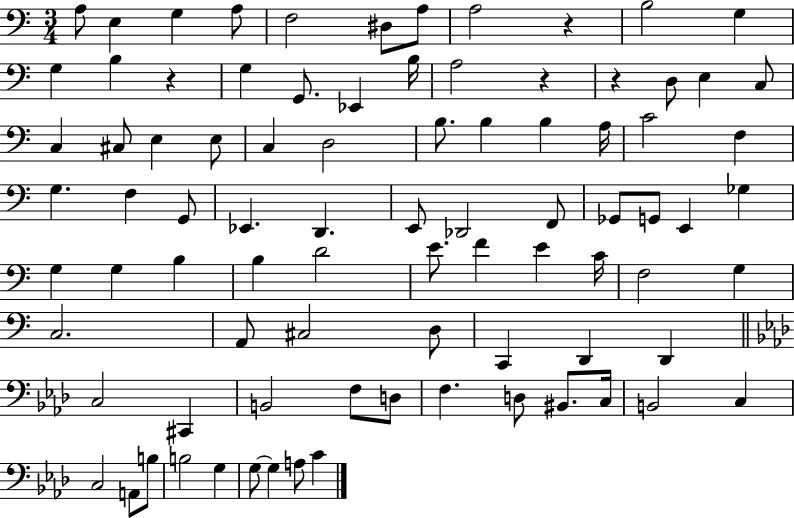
{
  \clef bass
  \numericTimeSignature
  \time 3/4
  \key c \major
  a8 e4 g4 a8 | f2 dis8 a8 | a2 r4 | b2 g4 | \break g4 b4 r4 | g4 g,8. ees,4 b16 | a2 r4 | r4 d8 e4 c8 | \break c4 cis8 e4 e8 | c4 d2 | b8. b4 b4 a16 | c'2 f4 | \break g4. f4 g,8 | ees,4. d,4. | e,8 des,2 f,8 | ges,8 g,8 e,4 ges4 | \break g4 g4 b4 | b4 d'2 | e'8. f'4 e'4 c'16 | f2 g4 | \break c2. | a,8 cis2 d8 | c,4 d,4 d,4 | \bar "||" \break \key f \minor c2 cis,4 | b,2 f8 d8 | f4. d8 bis,8. c16 | b,2 c4 | \break c2 a,8 b8 | b2 g4 | g8~ g4 a8 c'4 | \bar "|."
}